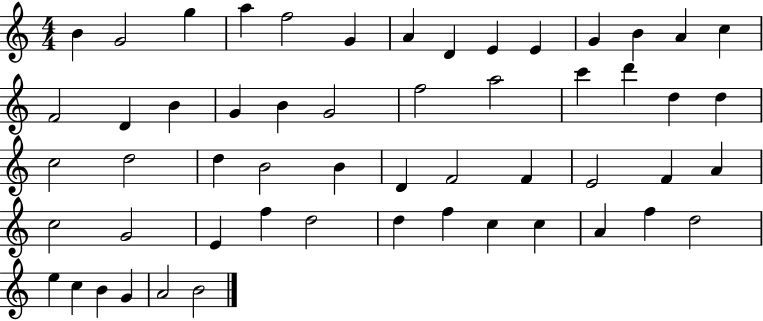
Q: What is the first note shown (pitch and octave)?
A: B4